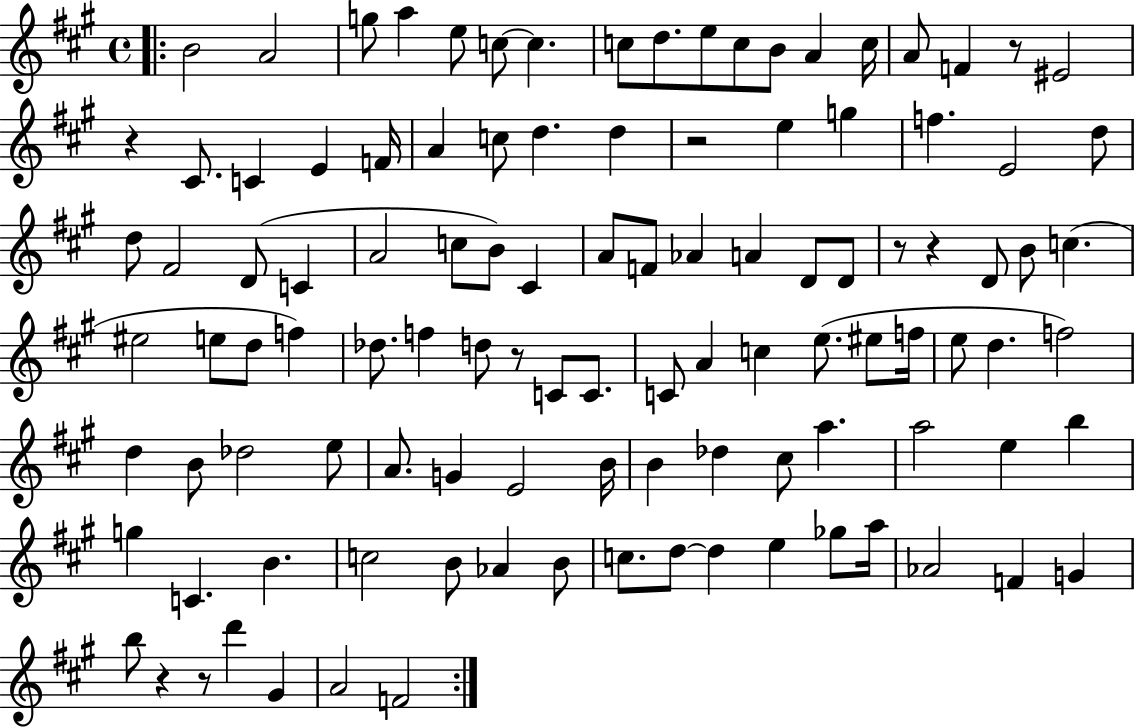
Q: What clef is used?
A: treble